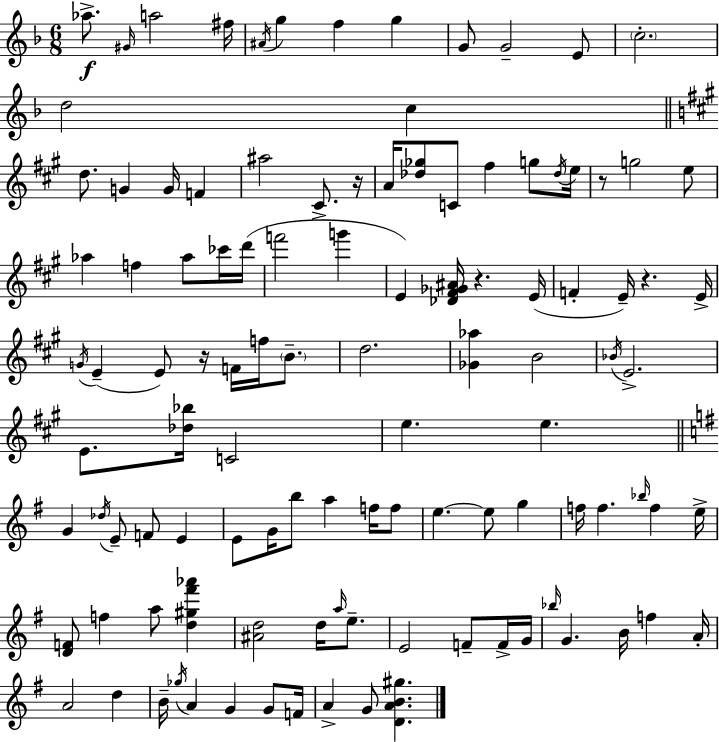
Ab5/e. {G#4/s} A5/h F#5/s {A#4/s} G5/q F5/q G5/q G4/e G4/h E4/e C5/h. D5/h C5/q D5/e. G4/q G4/s F4/q A#5/h C#4/e. R/s A4/s [Db5,Gb5]/e C4/e F#5/q G5/e {Db5/s} E5/s R/e G5/h E5/e Ab5/q F5/q Ab5/e Cb6/s D6/s F6/h G6/q E4/q [Db4,F#4,Gb4,A#4]/s R/q. E4/s F4/q E4/s R/q. E4/s {G4/s} E4/q E4/e R/s F4/s F5/s B4/e. D5/h. [Gb4,Ab5]/q B4/h {Bb4/s} E4/h. E4/e. [Db5,Bb5]/s C4/h E5/q. E5/q. G4/q {Db5/s} E4/e F4/e E4/q E4/e G4/s B5/e A5/q F5/s F5/e E5/q. E5/e G5/q F5/s F5/q. {Bb5/s} F5/q E5/s [D4,F4]/e F5/q A5/e [D5,G#5,F#6,Ab6]/q [A#4,D5]/h D5/s {A5/s} E5/e. E4/h F4/e F4/s G4/s {Bb5/s} G4/q. B4/s F5/q A4/s A4/h D5/q B4/s {Gb5/s} A4/q G4/q G4/e F4/s A4/q G4/e [D4,A4,B4,G#5]/q.